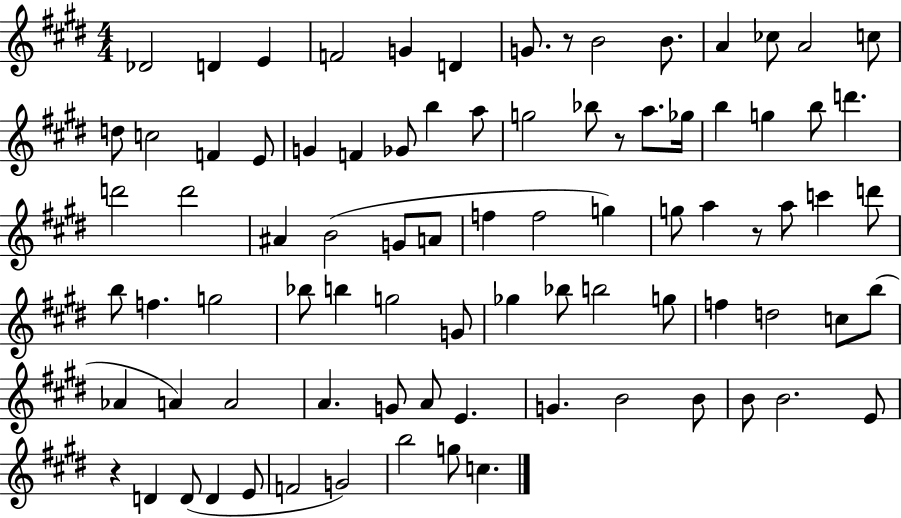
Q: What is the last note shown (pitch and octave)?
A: C5